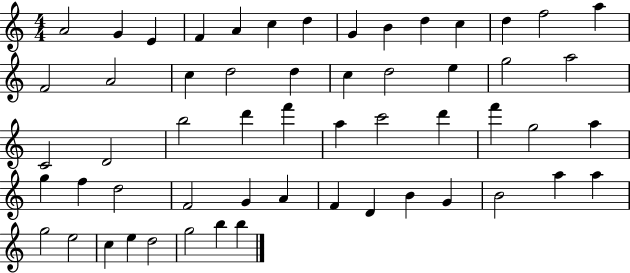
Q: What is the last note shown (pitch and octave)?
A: B5